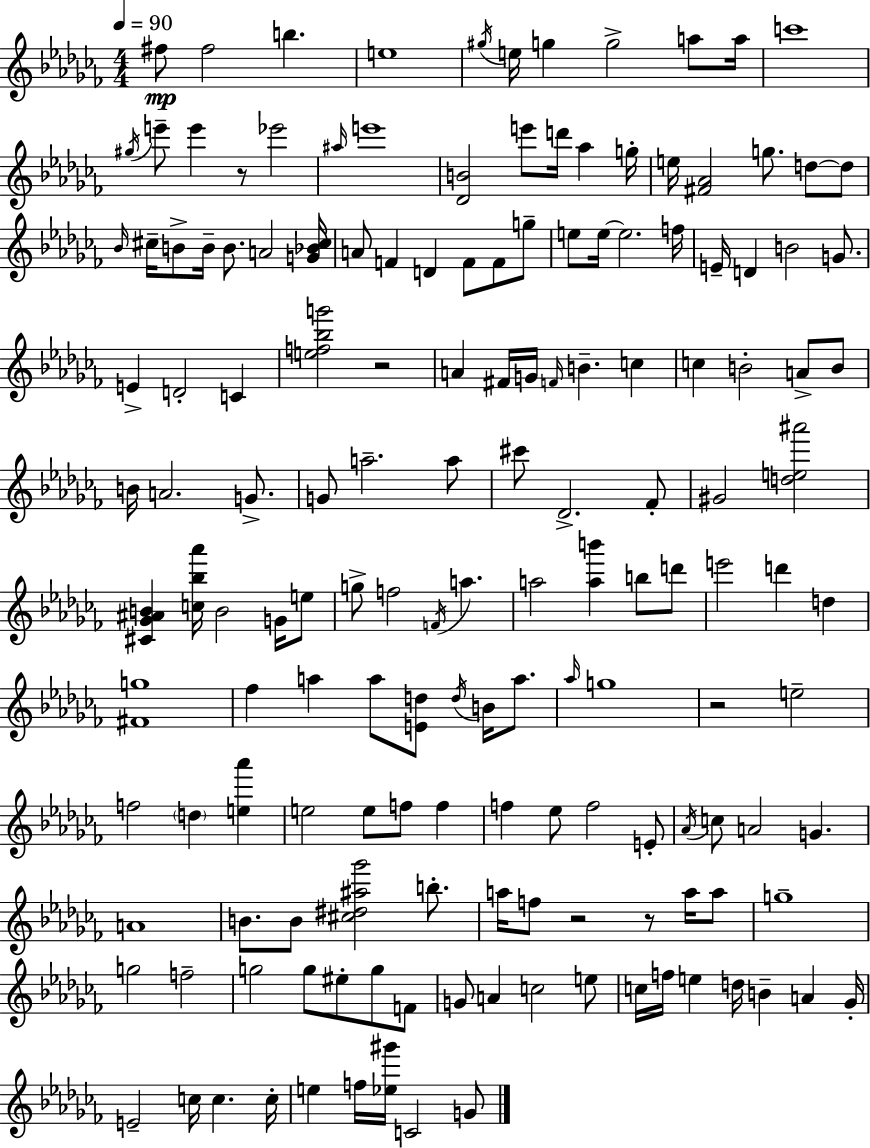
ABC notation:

X:1
T:
M:4/4
L:1/8
Q:1/4=90
K:Abm
!mp!^f ^f4 =b3 | =e8 | {/^g/2} =e/2 =g2 !accent!=g4 =a =a/2 | =c'8 |
{/^g/2} !tenuto!=e' =e'2 z _e'4 | {^a/2} =e'8 | [D=B]4 =e' =d'/2 a2 .=g/2 | =e/2 [^FA]4 =g3/2 =d- =d |
{B/2} !tenuto!^c/2 !accent!=B !tenuto!=B/2 =B3/2 =A4 [=G_B^c]/2 | =A =F2 =D2 =F =F !tenuto!=g | =e =e/2- =e6 =f/2 | !tenuto!=E/2 =D2 =B4 =G3/2 |
!accent!=E2 .=D4 =C2 | [=e=fb=g']4 z4 | =A2 ^F/2 =G/2 {=F/2} !tenuto!=B3 =c2 | =c2 .=B4 !accent!=A =B |
=B/2 =A6 !accent!=G3/2 | =G !tenuto!=a6 =a | ^c' !accent!D6 .F | ^G4 [=d=e^a']4 |
[^CG^A=B]2 [=c_b_a']/2 =B4 =G/2 =e | !accent!=g =f4 {/=F/2} =a3 | =a4 [=a=b']2 =b =d' | =e'4 =d'2 =d2 |
[^F=g]8 | f2 =a2 =a [=E=d] {/=d/2} =B/2 =a3/2 | {a/2} =g8 | z4 !tenuto!=e4 |
=f4 =d2 [=ea']2 | =e4 =e =f =f2 | =f2 e =f4 .=E | {/A/2} =c =A4 =G3 |
=A8 | =B3/2 =B [^c^d^ag']4 .=b3/2 | =a/2 =f z4 z =a/2 =a | !tenuto!=g8 |
=g4 !tenuto!=f4 | =g4 =g .^e =g =F | =G =A2 =c4 =e | =c/2 =f/2 =e2 =d/2 !tenuto!=B2 =A2 .G/2 |
!tenuto!=E4 =c/2 =c3 .=c/2 | =e2 =f/2 [_e^g']/2 =C4 =G |]